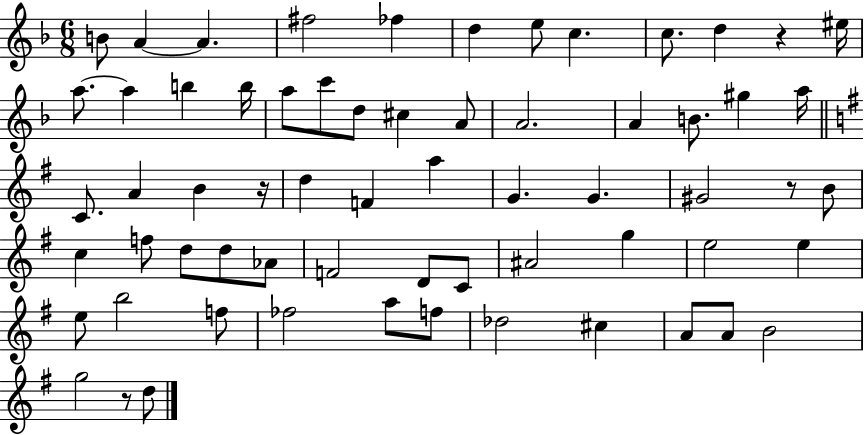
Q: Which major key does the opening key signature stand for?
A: F major